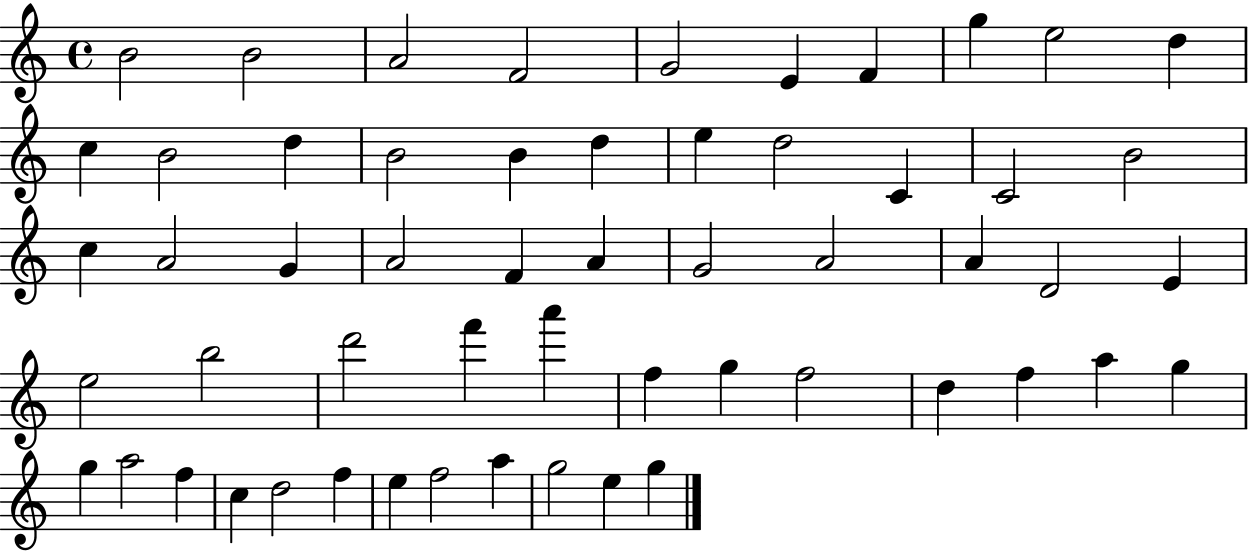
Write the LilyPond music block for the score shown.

{
  \clef treble
  \time 4/4
  \defaultTimeSignature
  \key c \major
  b'2 b'2 | a'2 f'2 | g'2 e'4 f'4 | g''4 e''2 d''4 | \break c''4 b'2 d''4 | b'2 b'4 d''4 | e''4 d''2 c'4 | c'2 b'2 | \break c''4 a'2 g'4 | a'2 f'4 a'4 | g'2 a'2 | a'4 d'2 e'4 | \break e''2 b''2 | d'''2 f'''4 a'''4 | f''4 g''4 f''2 | d''4 f''4 a''4 g''4 | \break g''4 a''2 f''4 | c''4 d''2 f''4 | e''4 f''2 a''4 | g''2 e''4 g''4 | \break \bar "|."
}